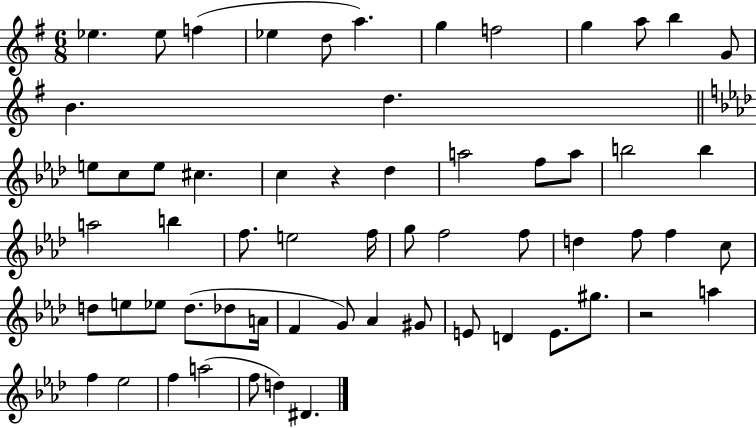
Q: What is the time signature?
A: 6/8